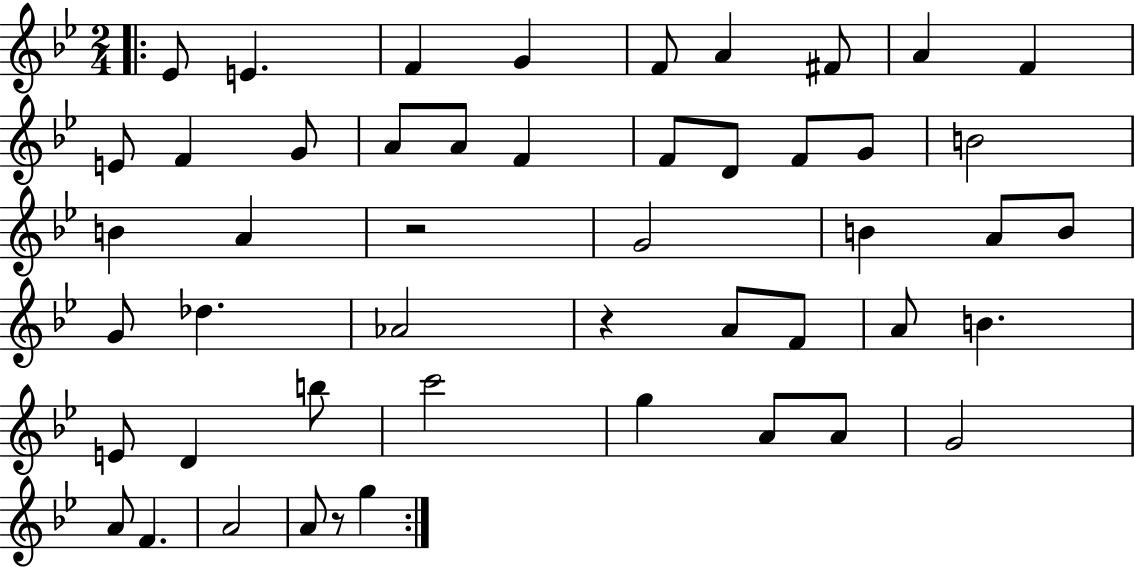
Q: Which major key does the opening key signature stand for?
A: Bb major